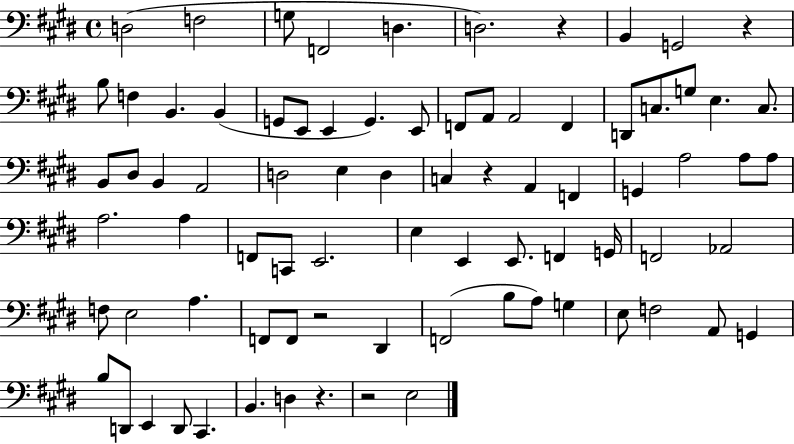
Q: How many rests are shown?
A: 6